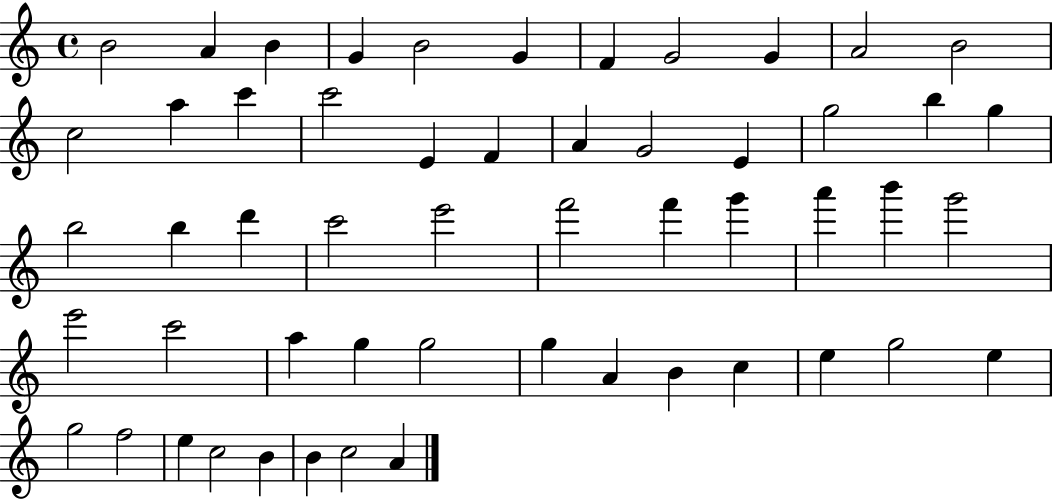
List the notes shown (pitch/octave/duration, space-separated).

B4/h A4/q B4/q G4/q B4/h G4/q F4/q G4/h G4/q A4/h B4/h C5/h A5/q C6/q C6/h E4/q F4/q A4/q G4/h E4/q G5/h B5/q G5/q B5/h B5/q D6/q C6/h E6/h F6/h F6/q G6/q A6/q B6/q G6/h E6/h C6/h A5/q G5/q G5/h G5/q A4/q B4/q C5/q E5/q G5/h E5/q G5/h F5/h E5/q C5/h B4/q B4/q C5/h A4/q